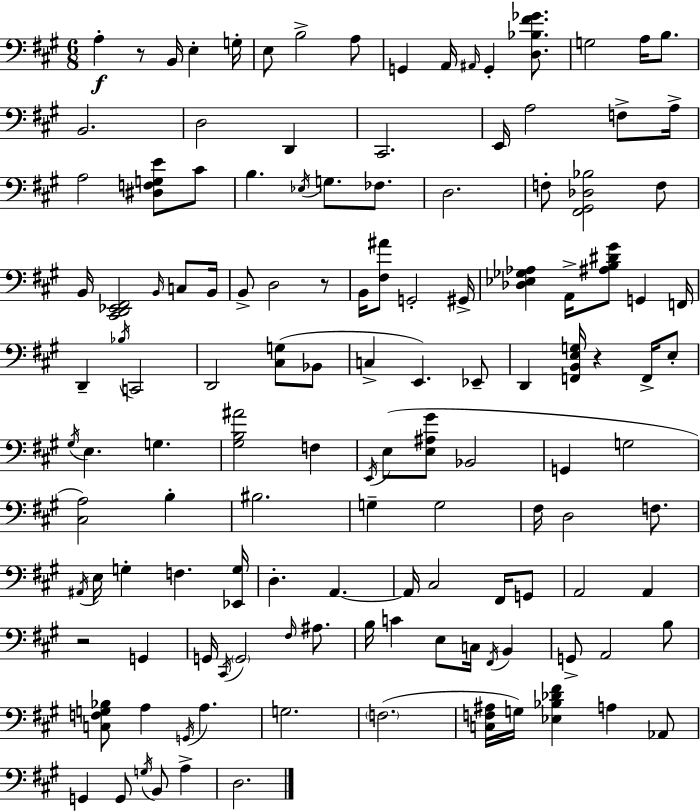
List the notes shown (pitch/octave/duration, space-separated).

A3/q R/e B2/s E3/q G3/s E3/e B3/h A3/e G2/q A2/s {A#2/s} G2/q [D3,Bb3,F#4,Gb4]/e. G3/h A3/s B3/e. B2/h. D3/h D2/q C#2/h. E2/s A3/h F3/e A3/s A3/h [D#3,F3,G3,E4]/e C#4/e B3/q. {Eb3/s} G3/e. Fb3/e. D3/h. F3/e [F#2,G#2,Db3,Bb3]/h F3/e B2/s [C#2,D2,Eb2,F#2]/h {B2/s} C3/e B2/s B2/e D3/h R/e B2/s [F#3,A#4]/e G2/h G#2/s [Db3,Eb3,Gb3,Ab3]/q A2/s [A#3,B3,D#4,G#4]/e G2/q F2/s D2/q {Bb3/s} C2/h D2/h [C#3,G3]/e Bb2/e C3/q E2/q. Eb2/e D2/q [F2,B2,E3,G3]/s R/q F2/s E3/e {G#3/s} E3/q. G3/q. [G#3,B3,A#4]/h F3/q {E2/s} E3/e [E3,A#3,G#4]/e Bb2/h G2/q G3/h [C#3,A3]/h B3/q B#3/h. G3/q G3/h F#3/s D3/h F3/e. {A#2/s} E3/s G3/q F3/q. [Eb2,G3]/s D3/q. A2/q. A2/s C#3/h F#2/s G2/e A2/h A2/q R/h G2/q G2/s {C#2/s} G2/h {F#3/s} A#3/e. B3/s C4/q E3/e C3/s {F#2/s} B2/q G2/e A2/h B3/e [C3,F3,G3,Bb3]/e A3/q {G2/s} A3/q. G3/h. F3/h. [C3,F3,A#3]/s G3/s [Eb3,Bb3,Db4,F#4]/q A3/q Ab2/e G2/q G2/e {G3/s} B2/e A3/q D3/h.